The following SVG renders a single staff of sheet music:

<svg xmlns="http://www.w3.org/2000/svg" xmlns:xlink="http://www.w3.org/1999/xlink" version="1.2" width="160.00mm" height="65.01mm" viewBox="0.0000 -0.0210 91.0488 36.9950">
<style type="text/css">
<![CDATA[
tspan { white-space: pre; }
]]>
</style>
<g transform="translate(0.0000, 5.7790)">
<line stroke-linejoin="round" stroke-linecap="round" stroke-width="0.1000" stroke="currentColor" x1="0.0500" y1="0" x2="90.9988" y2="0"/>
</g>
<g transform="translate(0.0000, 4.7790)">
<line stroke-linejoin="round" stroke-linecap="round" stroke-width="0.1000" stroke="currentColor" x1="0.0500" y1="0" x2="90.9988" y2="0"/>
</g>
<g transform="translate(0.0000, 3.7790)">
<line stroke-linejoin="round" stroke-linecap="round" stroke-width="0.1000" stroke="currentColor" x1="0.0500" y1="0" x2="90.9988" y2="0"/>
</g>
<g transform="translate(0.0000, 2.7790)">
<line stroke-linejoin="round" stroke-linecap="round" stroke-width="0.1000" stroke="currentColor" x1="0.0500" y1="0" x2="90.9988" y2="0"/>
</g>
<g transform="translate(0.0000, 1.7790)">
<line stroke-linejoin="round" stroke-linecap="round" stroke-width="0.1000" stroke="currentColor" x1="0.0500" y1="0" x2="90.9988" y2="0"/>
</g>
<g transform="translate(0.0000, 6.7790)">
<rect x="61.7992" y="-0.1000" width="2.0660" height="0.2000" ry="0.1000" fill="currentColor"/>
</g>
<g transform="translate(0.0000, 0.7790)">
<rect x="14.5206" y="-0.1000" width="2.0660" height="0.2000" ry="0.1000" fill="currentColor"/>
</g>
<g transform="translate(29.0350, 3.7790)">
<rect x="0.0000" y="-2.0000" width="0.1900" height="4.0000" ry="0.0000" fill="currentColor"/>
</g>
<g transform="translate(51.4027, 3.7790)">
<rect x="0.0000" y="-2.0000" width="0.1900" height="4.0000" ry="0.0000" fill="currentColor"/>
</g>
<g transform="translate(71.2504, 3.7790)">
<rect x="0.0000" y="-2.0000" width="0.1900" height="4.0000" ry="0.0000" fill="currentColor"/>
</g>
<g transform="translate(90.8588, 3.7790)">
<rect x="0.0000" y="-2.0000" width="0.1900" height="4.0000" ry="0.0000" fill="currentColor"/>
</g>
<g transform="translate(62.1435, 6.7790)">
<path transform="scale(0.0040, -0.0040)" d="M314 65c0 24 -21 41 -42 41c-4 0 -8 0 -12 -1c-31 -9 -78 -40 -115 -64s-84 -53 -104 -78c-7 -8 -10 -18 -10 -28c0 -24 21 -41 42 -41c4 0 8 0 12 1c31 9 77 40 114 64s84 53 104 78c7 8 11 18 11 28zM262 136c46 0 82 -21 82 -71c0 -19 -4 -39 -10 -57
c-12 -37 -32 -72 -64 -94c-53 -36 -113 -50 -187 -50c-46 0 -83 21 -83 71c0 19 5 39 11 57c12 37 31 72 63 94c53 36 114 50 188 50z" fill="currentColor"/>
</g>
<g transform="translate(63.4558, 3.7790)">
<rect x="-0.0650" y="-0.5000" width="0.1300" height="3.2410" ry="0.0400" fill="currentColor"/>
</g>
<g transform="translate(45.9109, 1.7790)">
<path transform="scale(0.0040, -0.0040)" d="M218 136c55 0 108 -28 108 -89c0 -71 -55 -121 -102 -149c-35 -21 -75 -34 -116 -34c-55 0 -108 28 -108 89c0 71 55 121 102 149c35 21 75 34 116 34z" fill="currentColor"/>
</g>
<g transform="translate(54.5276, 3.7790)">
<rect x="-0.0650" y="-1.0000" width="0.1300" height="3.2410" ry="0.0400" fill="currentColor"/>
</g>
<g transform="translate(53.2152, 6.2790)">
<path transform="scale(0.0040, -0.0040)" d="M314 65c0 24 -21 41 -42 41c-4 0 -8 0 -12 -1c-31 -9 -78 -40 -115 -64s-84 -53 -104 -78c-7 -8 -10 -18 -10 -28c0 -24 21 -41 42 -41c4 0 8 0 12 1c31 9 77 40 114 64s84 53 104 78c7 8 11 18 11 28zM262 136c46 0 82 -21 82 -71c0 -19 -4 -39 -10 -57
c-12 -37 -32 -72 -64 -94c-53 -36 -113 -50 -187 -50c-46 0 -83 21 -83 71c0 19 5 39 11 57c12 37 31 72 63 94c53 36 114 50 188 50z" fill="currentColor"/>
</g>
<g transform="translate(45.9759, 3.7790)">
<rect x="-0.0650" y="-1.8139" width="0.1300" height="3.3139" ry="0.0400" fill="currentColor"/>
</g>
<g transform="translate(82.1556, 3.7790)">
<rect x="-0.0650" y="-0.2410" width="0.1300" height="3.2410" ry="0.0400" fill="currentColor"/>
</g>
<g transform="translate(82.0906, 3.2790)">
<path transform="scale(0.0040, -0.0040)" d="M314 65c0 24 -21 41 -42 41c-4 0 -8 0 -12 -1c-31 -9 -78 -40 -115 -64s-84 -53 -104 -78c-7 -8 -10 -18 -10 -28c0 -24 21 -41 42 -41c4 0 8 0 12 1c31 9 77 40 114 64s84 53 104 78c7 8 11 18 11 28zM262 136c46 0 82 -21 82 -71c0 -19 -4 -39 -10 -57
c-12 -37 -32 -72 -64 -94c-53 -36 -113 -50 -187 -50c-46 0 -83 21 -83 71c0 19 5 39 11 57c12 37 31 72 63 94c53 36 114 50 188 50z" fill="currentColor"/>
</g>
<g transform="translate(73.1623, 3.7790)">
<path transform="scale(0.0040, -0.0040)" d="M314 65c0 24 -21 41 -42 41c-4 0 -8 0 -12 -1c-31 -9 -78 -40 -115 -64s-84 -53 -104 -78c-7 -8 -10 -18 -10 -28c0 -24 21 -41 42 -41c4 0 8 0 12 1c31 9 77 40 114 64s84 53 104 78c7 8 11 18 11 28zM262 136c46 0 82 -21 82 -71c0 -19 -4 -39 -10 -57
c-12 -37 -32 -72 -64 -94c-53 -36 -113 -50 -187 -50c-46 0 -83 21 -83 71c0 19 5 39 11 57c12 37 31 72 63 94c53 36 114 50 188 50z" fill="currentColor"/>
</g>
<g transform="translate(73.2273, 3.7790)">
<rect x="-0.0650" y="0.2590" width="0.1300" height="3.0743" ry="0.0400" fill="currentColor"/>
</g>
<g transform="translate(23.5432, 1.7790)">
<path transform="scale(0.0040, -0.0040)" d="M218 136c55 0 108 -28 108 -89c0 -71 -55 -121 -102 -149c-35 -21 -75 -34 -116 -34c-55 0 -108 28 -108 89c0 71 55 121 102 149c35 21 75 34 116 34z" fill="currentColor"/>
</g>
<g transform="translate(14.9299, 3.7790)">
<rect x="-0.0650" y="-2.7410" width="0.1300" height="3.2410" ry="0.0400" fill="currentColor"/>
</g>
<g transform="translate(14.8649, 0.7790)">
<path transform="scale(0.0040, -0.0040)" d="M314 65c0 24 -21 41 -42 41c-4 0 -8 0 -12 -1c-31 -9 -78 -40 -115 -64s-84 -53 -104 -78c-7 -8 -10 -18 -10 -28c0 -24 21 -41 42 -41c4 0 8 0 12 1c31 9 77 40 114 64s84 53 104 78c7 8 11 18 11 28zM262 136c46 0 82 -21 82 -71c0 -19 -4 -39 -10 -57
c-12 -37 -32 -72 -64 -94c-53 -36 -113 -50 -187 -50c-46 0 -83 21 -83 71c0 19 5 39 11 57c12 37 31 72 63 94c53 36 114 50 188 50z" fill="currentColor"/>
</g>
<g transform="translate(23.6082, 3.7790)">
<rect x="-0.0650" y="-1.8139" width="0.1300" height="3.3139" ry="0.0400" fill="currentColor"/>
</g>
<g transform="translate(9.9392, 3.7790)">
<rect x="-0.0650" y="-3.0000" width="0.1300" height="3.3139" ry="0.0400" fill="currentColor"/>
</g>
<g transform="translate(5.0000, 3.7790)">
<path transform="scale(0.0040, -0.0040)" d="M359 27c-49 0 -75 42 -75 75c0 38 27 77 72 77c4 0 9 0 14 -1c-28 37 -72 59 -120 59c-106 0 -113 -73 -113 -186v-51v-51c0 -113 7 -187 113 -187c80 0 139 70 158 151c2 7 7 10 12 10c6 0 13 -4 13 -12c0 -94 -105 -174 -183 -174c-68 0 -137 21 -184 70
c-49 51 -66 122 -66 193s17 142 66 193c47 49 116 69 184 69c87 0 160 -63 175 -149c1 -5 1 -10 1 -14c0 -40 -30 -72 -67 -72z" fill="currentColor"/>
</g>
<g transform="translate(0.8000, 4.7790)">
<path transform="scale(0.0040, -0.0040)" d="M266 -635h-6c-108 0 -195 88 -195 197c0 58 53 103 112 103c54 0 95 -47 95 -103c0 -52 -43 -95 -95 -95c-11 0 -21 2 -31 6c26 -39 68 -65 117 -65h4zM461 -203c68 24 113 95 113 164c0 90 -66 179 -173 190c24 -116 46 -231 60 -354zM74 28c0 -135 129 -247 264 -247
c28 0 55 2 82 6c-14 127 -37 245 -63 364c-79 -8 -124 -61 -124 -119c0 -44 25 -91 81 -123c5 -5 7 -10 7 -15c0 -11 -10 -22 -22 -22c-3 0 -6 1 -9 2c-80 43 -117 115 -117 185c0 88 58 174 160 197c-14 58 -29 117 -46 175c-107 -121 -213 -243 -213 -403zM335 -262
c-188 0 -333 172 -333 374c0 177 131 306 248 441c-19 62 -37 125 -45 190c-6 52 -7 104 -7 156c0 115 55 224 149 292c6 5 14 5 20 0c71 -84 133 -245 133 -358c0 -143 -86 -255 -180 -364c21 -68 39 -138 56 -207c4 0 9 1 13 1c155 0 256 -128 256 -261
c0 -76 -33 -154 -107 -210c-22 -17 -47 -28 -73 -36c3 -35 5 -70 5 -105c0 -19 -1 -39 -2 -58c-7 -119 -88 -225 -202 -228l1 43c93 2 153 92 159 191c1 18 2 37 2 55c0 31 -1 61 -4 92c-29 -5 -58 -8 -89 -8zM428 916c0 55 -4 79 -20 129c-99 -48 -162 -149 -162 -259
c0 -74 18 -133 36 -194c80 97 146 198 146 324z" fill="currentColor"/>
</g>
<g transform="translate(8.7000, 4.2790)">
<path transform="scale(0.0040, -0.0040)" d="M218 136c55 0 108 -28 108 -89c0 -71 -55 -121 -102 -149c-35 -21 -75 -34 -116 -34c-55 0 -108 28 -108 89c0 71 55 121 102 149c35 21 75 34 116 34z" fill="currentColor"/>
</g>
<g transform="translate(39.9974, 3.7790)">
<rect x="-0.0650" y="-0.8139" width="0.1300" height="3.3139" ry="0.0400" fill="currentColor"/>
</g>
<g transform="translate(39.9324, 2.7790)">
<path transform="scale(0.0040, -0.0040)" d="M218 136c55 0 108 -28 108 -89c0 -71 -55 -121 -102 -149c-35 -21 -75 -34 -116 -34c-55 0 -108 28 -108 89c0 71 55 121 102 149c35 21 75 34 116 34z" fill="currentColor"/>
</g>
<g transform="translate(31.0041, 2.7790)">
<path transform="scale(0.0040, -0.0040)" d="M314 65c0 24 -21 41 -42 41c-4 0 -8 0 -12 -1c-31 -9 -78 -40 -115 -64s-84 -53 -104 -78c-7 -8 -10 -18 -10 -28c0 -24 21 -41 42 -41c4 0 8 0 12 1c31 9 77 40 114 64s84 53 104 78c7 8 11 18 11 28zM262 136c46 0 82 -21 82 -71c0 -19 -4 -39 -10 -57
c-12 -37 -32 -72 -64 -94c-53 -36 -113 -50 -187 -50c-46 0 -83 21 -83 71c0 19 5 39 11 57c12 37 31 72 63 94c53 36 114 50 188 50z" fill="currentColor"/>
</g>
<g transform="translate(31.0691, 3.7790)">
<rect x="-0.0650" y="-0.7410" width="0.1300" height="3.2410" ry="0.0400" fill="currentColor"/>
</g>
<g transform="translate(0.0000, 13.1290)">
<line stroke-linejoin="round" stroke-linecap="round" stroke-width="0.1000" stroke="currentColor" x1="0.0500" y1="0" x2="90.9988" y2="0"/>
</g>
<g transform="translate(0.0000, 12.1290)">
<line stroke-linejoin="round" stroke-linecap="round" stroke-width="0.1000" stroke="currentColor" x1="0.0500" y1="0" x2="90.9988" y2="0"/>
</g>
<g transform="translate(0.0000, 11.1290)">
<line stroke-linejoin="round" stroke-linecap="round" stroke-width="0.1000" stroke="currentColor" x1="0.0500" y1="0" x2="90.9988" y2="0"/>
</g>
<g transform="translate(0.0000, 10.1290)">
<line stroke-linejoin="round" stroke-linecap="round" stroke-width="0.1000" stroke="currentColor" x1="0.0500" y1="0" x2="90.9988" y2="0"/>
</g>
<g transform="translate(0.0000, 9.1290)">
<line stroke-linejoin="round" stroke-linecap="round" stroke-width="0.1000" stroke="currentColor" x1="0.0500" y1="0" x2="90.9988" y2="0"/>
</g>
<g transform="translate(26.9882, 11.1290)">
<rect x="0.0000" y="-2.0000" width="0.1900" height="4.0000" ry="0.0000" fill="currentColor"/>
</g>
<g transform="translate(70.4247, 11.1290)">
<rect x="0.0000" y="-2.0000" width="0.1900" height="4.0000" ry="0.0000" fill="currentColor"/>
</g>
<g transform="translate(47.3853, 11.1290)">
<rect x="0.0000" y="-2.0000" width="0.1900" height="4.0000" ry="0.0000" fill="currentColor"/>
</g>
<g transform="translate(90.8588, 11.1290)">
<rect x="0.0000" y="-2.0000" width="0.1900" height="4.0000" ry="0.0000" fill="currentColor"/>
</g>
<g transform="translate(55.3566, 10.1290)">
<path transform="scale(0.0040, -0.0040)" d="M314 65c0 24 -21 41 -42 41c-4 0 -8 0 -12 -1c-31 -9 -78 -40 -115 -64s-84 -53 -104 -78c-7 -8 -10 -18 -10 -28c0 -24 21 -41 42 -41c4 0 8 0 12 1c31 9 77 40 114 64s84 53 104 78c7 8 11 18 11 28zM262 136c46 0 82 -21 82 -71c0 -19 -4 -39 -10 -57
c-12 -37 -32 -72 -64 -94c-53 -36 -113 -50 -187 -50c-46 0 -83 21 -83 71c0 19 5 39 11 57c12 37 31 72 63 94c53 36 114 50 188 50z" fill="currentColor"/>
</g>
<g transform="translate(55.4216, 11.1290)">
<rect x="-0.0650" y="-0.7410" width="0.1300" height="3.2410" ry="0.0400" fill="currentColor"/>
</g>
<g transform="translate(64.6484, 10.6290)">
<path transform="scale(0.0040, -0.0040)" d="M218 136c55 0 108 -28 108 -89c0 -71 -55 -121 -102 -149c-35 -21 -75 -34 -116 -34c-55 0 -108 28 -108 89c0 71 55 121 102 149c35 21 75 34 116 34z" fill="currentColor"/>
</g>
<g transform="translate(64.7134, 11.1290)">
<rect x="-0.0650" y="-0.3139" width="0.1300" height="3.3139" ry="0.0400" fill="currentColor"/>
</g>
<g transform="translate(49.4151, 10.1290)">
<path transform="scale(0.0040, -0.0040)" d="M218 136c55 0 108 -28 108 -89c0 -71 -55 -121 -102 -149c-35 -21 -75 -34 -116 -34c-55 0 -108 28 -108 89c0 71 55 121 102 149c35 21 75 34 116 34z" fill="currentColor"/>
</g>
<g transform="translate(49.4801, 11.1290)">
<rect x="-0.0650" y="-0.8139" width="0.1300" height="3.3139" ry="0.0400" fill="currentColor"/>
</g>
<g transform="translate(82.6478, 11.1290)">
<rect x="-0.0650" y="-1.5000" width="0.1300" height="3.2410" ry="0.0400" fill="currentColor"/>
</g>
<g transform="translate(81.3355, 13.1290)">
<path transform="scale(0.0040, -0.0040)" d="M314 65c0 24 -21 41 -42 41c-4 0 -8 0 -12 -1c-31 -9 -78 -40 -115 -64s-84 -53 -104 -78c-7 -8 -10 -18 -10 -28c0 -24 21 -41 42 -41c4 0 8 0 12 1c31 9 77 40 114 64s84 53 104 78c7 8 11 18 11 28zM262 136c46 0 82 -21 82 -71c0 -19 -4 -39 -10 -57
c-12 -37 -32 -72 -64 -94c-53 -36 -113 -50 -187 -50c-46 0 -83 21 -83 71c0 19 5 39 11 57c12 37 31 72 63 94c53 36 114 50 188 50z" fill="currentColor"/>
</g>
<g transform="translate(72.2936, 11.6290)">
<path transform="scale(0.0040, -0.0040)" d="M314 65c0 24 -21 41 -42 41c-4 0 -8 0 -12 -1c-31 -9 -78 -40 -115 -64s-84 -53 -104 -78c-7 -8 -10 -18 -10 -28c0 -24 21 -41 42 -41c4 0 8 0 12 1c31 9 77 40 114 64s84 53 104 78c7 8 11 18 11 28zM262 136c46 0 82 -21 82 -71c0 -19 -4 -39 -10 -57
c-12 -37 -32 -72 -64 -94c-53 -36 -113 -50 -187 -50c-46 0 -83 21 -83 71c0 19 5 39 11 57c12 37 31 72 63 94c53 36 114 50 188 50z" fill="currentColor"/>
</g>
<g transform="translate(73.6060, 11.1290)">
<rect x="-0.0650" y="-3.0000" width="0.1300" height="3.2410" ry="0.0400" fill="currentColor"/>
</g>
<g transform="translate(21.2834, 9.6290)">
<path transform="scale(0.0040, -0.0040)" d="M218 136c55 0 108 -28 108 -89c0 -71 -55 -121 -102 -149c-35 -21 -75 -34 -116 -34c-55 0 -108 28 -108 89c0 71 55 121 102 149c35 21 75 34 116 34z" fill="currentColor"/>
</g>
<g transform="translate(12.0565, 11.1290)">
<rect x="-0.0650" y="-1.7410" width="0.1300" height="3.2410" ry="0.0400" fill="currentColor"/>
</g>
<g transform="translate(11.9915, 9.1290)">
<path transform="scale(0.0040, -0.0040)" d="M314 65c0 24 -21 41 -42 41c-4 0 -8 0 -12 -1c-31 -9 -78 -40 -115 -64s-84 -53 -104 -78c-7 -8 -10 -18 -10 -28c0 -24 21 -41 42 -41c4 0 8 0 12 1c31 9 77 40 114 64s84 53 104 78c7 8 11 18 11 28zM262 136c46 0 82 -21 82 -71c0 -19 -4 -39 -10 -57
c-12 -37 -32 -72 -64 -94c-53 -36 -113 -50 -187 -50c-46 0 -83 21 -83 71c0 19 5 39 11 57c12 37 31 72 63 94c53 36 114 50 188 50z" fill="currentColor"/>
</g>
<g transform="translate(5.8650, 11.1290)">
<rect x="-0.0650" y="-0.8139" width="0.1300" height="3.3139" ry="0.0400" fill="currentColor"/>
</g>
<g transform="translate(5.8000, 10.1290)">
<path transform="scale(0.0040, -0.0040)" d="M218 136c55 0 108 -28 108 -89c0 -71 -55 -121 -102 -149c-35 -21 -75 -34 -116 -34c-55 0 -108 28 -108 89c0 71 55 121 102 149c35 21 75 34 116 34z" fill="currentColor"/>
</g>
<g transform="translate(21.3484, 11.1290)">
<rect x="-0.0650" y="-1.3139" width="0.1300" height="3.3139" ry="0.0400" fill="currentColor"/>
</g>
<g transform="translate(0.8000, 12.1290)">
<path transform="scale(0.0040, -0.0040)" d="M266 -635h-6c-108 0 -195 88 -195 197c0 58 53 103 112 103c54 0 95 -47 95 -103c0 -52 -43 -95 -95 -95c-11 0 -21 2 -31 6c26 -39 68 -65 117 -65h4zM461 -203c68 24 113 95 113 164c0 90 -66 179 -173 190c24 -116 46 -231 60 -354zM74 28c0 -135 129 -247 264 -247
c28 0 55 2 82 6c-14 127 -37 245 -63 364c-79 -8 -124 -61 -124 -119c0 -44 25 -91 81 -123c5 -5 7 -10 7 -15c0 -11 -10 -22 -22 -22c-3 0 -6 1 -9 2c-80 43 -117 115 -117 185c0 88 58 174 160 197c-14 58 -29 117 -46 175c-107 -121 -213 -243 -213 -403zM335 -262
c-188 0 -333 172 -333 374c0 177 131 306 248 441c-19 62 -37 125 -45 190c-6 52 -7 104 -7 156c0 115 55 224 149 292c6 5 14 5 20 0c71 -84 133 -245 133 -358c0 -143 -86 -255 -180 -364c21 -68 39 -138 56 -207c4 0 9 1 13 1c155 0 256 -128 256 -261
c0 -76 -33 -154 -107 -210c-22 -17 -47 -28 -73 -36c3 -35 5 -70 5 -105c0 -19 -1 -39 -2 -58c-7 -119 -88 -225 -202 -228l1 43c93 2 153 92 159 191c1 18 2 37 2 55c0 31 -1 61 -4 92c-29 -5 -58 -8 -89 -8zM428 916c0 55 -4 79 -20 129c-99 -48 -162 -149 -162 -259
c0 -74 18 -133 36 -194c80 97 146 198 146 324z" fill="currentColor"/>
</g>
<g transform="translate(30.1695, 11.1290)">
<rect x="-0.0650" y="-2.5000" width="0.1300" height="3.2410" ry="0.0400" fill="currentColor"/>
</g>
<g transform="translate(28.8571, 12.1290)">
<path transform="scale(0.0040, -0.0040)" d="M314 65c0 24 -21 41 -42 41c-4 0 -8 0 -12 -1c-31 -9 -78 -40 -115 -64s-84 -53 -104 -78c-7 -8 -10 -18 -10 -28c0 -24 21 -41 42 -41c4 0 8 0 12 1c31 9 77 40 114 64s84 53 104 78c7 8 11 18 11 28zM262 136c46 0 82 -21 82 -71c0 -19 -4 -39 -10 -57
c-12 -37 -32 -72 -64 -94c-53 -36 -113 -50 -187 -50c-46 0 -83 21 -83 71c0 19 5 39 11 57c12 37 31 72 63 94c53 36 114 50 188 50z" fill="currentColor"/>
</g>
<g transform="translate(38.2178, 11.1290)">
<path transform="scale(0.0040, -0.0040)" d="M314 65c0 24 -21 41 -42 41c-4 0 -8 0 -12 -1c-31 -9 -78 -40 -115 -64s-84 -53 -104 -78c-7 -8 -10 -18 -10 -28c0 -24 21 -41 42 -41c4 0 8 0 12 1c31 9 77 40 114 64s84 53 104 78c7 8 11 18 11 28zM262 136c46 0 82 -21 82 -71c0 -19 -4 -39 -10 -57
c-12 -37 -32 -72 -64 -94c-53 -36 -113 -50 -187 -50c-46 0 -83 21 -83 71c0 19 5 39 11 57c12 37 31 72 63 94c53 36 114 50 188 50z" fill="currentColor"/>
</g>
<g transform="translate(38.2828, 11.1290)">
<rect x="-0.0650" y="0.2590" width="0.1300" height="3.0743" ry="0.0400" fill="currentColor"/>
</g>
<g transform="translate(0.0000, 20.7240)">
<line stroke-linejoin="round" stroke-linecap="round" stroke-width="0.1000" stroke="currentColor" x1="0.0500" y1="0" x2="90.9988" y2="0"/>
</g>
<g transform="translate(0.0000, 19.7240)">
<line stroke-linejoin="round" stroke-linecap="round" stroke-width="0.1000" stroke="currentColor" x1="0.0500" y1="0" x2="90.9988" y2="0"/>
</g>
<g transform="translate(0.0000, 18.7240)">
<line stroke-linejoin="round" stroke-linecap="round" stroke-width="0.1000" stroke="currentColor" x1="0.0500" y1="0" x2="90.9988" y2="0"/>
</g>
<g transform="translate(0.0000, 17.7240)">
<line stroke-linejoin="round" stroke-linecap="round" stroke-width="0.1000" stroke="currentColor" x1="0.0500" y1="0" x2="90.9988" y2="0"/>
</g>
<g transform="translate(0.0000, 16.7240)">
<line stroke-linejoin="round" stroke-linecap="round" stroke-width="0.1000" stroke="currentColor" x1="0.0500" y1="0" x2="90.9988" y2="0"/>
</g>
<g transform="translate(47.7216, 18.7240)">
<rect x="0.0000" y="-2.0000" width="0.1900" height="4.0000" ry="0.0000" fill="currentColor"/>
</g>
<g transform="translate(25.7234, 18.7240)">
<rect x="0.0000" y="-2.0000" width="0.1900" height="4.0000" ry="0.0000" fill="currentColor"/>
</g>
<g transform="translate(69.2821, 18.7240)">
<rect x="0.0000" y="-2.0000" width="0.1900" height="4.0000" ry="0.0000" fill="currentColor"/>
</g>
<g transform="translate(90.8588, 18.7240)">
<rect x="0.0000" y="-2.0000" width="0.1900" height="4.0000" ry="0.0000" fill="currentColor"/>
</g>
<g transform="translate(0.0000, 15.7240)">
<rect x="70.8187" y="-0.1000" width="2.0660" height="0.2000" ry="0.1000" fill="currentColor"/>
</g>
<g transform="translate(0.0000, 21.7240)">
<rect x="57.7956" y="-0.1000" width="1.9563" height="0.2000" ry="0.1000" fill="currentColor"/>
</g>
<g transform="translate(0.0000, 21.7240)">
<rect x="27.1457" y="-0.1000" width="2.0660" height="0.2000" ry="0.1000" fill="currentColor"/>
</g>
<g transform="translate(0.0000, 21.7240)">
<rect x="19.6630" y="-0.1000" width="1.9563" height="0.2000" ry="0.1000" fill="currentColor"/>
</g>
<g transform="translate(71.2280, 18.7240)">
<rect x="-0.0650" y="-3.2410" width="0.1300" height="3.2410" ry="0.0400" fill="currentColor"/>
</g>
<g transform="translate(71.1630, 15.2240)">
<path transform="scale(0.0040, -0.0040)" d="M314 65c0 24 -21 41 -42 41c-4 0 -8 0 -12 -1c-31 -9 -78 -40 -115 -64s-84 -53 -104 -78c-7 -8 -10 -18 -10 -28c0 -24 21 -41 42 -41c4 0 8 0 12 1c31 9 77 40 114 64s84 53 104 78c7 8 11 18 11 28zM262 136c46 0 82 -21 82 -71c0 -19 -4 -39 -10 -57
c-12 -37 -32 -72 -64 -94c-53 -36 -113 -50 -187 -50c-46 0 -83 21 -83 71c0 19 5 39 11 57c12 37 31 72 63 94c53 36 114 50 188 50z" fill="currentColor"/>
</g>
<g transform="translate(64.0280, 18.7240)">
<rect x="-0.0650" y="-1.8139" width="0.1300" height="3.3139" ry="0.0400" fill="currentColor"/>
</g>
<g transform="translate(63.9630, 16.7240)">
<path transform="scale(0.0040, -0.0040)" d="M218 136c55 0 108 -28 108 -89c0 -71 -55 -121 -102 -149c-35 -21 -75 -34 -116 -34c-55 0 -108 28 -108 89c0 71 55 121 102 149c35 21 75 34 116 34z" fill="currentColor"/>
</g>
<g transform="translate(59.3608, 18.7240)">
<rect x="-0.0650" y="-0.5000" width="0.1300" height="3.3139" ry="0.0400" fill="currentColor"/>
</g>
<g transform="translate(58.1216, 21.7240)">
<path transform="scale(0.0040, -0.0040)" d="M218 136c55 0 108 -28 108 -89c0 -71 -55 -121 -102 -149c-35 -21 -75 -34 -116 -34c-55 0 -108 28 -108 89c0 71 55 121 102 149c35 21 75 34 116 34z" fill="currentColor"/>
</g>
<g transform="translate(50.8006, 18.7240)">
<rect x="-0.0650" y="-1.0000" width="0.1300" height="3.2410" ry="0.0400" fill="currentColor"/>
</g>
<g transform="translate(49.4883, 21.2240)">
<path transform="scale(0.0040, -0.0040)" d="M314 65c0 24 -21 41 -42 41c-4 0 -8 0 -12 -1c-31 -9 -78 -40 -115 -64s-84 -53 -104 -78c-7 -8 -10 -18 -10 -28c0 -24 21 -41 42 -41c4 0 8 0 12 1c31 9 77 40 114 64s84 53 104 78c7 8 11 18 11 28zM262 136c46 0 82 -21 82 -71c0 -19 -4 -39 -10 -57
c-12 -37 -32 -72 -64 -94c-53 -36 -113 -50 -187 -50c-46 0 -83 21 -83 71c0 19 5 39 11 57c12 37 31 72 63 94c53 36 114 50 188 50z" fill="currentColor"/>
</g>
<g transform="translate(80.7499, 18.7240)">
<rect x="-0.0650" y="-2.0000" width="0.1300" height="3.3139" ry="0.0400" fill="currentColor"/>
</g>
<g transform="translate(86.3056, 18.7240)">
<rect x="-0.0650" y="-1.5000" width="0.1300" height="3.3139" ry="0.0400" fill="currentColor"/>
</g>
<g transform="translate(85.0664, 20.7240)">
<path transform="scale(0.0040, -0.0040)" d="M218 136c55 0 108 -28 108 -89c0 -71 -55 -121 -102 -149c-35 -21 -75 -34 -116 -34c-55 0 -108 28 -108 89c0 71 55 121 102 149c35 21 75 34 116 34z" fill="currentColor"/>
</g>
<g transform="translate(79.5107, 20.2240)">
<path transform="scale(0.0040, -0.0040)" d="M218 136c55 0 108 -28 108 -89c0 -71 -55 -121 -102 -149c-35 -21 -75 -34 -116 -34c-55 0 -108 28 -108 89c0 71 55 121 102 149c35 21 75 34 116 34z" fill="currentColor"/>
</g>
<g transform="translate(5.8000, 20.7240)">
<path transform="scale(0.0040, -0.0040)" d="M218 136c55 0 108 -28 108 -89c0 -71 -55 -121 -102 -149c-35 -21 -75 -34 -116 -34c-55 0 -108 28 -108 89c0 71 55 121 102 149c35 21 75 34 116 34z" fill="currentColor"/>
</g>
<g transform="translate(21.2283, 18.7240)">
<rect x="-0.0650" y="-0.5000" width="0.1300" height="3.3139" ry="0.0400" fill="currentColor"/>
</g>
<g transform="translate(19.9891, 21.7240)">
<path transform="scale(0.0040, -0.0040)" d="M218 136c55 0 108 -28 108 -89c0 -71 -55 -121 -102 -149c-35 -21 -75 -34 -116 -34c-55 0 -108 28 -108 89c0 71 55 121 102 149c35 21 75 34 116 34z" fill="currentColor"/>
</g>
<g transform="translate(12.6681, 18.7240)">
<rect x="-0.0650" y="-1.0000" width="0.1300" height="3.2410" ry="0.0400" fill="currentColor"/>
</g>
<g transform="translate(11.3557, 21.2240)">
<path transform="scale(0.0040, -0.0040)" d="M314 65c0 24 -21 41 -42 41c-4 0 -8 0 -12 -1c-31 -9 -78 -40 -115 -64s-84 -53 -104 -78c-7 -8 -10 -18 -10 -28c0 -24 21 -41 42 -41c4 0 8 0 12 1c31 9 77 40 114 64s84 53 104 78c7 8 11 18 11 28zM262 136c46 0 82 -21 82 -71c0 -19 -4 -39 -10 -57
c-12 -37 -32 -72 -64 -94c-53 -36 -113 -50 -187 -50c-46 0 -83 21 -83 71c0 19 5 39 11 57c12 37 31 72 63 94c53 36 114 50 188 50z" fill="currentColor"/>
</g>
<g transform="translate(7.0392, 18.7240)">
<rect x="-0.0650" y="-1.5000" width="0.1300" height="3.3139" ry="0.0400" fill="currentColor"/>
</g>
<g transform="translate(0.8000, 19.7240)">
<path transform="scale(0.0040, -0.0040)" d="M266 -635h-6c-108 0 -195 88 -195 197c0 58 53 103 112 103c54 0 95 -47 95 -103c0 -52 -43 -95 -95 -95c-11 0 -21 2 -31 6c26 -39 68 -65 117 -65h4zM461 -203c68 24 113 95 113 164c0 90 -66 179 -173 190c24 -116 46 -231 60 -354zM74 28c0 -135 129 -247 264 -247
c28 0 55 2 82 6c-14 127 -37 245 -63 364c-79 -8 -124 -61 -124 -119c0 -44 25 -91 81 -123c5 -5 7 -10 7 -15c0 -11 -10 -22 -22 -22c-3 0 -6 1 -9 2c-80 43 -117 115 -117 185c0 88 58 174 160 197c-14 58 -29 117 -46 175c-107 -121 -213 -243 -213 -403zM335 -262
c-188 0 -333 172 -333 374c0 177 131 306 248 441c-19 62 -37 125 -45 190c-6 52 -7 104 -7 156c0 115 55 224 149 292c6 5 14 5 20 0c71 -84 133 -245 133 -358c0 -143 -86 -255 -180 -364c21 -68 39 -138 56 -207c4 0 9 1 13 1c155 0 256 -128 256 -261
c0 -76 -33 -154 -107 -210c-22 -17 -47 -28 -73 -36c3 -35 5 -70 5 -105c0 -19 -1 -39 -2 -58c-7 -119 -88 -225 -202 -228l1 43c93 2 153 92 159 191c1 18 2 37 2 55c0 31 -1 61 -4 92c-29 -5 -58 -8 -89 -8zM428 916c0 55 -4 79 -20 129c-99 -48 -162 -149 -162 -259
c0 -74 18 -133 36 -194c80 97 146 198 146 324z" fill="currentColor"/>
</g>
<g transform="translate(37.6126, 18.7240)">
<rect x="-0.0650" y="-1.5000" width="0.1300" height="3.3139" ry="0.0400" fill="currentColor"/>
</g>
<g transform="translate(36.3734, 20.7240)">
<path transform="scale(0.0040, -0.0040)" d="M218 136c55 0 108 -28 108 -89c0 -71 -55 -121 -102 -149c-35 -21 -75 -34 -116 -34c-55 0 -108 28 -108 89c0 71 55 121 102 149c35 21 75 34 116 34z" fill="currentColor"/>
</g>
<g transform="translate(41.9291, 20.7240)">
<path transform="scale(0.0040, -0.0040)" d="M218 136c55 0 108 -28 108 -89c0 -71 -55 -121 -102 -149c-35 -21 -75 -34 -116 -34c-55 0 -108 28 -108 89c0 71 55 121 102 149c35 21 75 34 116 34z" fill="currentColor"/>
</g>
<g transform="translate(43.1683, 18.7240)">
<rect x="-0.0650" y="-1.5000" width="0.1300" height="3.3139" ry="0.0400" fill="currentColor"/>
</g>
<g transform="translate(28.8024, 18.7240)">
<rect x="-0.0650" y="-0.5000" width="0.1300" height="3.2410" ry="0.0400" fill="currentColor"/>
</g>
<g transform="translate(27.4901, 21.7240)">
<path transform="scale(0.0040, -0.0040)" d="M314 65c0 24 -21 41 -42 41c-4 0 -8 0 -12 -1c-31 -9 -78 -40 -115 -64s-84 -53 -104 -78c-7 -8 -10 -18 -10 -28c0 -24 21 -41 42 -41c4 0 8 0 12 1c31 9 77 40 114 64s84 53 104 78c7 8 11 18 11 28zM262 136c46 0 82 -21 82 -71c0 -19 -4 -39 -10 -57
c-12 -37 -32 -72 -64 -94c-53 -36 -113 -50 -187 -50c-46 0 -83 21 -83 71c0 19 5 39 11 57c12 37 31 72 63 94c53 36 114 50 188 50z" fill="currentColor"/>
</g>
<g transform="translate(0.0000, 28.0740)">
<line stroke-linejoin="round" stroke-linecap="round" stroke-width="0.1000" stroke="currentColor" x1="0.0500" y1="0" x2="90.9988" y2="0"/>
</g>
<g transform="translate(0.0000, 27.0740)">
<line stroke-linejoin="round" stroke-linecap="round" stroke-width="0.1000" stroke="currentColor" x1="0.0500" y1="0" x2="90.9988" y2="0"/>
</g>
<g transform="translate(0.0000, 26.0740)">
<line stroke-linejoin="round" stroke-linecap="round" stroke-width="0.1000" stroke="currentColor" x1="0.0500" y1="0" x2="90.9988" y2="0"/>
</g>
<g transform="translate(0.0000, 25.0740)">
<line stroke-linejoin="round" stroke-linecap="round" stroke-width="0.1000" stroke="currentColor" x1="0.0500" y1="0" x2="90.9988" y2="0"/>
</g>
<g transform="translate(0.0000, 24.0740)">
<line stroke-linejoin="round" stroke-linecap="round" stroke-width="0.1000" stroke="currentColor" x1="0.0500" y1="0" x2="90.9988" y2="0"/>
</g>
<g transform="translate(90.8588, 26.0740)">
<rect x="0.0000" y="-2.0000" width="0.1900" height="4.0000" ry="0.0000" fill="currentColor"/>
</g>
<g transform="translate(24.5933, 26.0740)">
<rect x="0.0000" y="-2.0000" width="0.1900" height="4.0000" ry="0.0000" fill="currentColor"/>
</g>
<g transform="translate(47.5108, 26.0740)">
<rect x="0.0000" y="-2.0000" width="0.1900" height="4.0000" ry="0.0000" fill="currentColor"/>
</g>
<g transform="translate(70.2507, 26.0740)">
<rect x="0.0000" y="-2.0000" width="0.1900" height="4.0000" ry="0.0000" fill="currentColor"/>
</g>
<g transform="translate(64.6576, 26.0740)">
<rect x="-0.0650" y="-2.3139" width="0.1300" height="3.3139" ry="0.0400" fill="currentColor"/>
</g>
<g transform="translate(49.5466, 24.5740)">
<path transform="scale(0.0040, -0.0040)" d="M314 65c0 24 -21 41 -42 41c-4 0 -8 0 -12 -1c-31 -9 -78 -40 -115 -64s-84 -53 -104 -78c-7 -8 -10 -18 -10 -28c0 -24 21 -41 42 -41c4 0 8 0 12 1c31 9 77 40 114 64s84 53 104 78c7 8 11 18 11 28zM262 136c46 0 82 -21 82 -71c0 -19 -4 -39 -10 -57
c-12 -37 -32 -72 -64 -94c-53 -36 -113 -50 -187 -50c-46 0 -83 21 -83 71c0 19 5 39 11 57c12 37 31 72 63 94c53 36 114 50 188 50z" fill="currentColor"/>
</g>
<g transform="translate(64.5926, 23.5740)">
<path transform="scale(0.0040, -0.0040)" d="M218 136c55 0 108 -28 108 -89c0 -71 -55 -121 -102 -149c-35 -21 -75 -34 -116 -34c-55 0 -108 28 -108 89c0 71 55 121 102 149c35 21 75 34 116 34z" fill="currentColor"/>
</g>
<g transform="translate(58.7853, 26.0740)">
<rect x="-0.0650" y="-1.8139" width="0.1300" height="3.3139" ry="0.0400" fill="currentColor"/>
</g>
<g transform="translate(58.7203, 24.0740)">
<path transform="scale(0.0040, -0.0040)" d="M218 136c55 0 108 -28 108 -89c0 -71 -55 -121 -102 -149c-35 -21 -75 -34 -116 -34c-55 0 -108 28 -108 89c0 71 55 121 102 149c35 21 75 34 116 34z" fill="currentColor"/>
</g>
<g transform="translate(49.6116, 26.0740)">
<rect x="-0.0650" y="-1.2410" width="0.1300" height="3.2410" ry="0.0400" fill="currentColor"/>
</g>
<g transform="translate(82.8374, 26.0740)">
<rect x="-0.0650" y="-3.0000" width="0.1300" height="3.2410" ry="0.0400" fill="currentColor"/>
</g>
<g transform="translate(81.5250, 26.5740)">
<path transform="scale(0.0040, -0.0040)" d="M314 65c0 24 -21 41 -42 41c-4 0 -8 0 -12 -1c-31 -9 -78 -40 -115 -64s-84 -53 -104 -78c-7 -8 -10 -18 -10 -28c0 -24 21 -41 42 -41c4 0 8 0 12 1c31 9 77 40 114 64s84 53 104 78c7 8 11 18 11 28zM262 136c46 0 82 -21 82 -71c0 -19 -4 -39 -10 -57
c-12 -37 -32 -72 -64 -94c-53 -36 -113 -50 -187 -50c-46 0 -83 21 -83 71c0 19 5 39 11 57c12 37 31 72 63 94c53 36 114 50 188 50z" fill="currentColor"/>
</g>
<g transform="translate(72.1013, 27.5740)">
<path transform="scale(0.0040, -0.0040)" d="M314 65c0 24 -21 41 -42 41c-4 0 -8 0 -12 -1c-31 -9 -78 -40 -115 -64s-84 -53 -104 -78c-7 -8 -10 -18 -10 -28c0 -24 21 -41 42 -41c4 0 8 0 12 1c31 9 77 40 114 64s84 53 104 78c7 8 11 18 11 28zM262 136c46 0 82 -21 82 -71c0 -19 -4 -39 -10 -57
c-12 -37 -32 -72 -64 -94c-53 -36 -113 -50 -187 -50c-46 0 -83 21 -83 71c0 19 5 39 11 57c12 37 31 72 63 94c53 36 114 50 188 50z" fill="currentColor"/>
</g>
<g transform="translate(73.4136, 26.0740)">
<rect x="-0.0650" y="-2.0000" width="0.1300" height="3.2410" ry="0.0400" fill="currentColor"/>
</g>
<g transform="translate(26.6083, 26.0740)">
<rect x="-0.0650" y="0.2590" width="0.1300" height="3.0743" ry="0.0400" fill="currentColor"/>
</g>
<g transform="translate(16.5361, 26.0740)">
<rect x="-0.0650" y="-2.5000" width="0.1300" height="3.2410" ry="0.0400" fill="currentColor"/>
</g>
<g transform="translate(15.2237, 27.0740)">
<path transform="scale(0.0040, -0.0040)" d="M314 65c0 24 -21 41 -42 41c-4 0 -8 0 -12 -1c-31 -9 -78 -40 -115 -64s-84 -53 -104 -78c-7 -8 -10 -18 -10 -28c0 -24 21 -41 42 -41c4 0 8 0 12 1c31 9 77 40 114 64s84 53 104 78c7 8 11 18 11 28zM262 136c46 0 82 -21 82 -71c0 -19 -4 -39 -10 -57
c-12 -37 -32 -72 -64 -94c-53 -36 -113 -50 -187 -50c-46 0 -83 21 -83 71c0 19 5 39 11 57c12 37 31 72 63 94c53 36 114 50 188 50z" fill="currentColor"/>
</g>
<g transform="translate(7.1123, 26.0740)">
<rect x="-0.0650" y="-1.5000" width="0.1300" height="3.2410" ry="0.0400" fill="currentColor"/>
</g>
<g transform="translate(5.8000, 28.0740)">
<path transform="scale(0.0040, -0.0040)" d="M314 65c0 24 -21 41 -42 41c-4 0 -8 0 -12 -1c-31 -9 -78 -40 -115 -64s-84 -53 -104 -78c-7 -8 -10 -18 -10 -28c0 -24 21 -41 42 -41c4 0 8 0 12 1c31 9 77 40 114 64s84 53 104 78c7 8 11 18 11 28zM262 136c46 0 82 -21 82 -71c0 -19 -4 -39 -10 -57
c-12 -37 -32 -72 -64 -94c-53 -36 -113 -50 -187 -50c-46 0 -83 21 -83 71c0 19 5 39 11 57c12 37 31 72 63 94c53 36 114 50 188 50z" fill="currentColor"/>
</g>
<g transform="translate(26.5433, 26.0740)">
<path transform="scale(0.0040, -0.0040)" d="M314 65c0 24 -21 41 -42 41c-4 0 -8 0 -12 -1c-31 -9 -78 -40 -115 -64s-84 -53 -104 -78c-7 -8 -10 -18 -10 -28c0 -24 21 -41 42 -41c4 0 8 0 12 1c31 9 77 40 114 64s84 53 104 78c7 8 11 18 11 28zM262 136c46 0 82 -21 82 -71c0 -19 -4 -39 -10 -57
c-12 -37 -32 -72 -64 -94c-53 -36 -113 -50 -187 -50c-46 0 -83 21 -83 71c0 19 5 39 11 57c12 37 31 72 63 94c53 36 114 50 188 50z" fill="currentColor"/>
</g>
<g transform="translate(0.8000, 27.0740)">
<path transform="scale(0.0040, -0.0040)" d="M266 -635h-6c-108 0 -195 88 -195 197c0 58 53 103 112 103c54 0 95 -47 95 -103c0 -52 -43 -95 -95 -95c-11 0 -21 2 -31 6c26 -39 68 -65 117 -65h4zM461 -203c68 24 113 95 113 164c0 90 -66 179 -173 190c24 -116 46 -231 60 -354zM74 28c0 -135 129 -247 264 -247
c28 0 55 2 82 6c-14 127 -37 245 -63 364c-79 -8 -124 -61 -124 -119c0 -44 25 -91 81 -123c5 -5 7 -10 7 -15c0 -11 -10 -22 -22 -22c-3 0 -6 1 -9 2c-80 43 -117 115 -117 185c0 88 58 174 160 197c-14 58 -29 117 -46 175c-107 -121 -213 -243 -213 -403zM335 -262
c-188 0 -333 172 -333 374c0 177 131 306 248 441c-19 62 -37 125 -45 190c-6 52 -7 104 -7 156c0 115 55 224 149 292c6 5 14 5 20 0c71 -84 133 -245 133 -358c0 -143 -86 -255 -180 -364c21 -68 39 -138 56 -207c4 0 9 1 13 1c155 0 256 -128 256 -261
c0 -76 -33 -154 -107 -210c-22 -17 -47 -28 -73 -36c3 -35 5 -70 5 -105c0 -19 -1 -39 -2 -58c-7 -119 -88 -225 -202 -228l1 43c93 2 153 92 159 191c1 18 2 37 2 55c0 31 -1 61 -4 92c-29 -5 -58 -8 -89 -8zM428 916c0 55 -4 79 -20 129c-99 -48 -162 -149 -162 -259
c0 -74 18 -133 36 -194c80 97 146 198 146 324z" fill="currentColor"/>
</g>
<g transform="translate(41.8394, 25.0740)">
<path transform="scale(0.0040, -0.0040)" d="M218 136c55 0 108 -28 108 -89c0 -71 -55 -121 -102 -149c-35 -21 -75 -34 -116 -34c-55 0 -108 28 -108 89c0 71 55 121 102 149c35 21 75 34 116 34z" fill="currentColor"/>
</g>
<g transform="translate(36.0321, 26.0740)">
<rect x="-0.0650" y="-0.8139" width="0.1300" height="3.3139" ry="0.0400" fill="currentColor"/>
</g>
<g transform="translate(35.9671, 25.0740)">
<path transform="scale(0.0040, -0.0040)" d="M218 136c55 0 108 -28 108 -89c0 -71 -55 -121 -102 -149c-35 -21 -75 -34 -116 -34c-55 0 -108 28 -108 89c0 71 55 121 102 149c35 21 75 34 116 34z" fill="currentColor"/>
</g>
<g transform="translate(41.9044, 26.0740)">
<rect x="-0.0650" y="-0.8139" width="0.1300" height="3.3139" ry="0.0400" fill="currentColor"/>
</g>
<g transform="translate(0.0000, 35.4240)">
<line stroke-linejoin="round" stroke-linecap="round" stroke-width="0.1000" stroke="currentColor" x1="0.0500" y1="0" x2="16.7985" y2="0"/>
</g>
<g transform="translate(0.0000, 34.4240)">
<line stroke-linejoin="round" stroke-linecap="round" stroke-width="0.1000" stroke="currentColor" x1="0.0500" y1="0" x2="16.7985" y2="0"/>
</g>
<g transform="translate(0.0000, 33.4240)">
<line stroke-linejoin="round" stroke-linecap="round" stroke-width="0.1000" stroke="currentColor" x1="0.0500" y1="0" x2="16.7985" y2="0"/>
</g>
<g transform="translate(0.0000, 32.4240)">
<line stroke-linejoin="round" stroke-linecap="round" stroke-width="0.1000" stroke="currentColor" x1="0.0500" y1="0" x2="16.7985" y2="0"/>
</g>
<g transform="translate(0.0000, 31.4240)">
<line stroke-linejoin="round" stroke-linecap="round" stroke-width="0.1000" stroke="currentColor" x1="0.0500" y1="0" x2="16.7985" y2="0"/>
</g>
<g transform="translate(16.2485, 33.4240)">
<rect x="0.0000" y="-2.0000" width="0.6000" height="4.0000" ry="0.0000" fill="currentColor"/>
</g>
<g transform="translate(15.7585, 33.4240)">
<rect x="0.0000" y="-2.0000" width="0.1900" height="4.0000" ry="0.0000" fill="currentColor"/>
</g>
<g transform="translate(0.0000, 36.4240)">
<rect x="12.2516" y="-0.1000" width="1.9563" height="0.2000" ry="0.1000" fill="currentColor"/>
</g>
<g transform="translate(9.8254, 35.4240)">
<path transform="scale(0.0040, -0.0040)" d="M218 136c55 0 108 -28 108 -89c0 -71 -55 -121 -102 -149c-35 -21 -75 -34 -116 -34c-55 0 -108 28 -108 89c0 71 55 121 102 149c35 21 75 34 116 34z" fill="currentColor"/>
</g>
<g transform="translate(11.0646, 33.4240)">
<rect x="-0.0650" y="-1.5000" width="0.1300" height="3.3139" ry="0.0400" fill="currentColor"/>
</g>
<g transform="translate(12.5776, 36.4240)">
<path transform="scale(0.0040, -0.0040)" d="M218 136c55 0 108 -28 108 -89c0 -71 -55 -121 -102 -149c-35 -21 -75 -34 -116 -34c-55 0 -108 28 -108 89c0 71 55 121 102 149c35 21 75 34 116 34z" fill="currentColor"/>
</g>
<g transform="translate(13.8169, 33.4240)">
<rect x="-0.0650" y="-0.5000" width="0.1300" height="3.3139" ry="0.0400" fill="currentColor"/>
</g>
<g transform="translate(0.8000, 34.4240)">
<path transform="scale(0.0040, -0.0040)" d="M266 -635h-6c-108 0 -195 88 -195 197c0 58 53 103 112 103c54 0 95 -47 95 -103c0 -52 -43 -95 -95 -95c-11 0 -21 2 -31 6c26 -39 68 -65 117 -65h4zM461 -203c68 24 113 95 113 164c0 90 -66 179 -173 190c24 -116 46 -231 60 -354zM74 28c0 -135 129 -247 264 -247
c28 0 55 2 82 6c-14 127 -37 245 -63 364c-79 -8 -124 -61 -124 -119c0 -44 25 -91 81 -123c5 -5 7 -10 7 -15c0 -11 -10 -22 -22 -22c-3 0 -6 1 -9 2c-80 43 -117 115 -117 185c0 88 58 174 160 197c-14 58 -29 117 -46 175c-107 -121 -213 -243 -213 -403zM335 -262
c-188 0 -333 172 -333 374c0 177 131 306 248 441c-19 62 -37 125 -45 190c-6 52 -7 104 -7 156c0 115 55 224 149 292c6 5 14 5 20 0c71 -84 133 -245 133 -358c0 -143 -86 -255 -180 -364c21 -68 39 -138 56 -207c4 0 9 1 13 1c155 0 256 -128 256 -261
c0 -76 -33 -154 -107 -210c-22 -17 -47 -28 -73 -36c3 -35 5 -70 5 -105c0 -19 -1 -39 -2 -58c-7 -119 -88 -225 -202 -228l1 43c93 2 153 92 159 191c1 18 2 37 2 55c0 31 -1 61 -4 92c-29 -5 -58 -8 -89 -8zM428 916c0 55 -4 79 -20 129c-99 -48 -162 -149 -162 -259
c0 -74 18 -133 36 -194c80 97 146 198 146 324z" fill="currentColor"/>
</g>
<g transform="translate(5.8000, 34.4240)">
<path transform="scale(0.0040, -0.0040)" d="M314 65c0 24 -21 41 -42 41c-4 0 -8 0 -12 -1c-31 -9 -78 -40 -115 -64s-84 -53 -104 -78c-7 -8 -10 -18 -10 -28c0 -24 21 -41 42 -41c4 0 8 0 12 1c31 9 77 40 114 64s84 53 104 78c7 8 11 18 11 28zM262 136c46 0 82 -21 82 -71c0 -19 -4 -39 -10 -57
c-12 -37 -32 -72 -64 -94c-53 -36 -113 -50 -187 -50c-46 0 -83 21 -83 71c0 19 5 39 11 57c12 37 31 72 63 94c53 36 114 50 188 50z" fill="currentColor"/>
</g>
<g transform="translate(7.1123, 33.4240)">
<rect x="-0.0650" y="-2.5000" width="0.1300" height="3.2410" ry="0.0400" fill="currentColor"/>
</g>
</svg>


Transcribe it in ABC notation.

X:1
T:
M:C
L:1/8
K:C
A2 a4 f2 | d4 d2 f2 | D4 C4 | B4 c4 |
d2 f4 e2 | G4 B4 | d2 d4 c2 | A4 E4 |
E2 D4 C2 | C4 E2 E2 | D4 C2 f2 | b4 F2 E2 |
E4 G4 | B4 d2 d2 | e4 f2 g2 | F4 A4 |
G4 E2 C2 |]